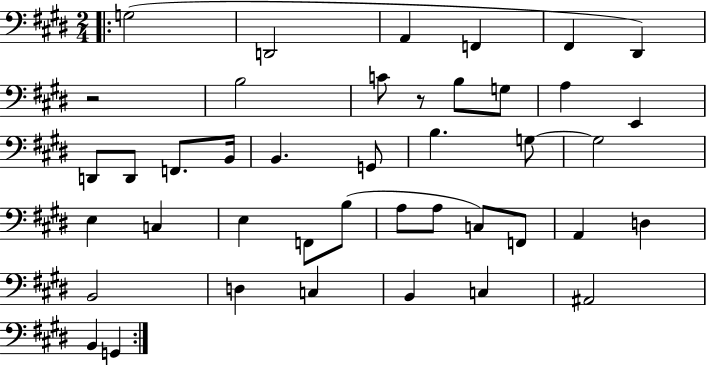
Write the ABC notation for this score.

X:1
T:
M:2/4
L:1/8
K:E clef=bass
|: (=G,4 | =D,,4 | A,,2 =F,,2 | F,,2 D,,2) |
z4 | B,4 | =C z B, =G, | A,2 E,,2 |
=D,, =D,, =F,,3/2 B,,/2 | B,,3 =G,, | B,3 =G,- | =G,4 |
E,2 =C,2 | E,2 =F,, (B, | A, A, =C,) =F,, | A,,2 =D,2 |
B,,4 | =D,2 =C,2 | B,,2 =C,2 | ^A,,4 |
B,,2 =G,,2 :|